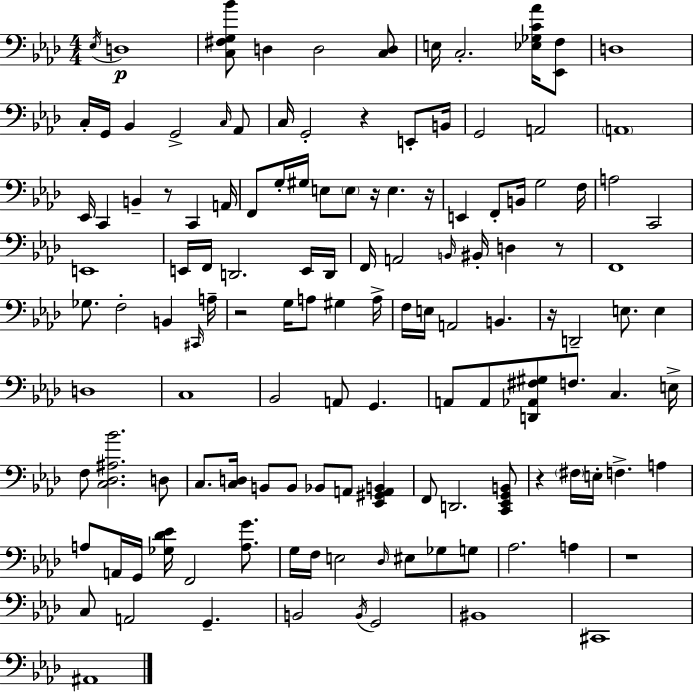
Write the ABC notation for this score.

X:1
T:
M:4/4
L:1/8
K:Fm clef=bass
{/E,/2} !p!=D,8 | [C,^F,G,B] =D,2 =D,4 [C,=D,] | =E,/2 .C,6 [_E,_G,CA]/2 [_E,,F,] | =D,8 |
.C,/2 G,,/2 B,,2 !accent!G,,4 {C,/2} A,, | C,/2 .G,,4 z2 .=E,, =B,,/2 | G,,4 =A,,4 | =A,,8 |
E,,/2 C,,2 !tenuto!=B,,2 z C,,2 =A,,/2 | F,, .G,/2 ^G,/2 =E, =E, z/2 =E,3 z/2 | =E,,2 .F,, =B,,/2 G,4 F,/2 | =A,4 C,,4 |
=E,,8 | =E,,/2 F,,/2 =D,,6 =E,,/2 =D,,/2 | F,,/2 =A,,4 {=B,,/2} .^B,,/2 =D,2 z | F,,8 |
_G,3/2 .F,4 =B,,2 {^C,,/2} !tenuto!=A,/2 | z4 G,/2 =A, ^G,2 !accent!=A,/2 | F,/2 =E,/2 =A,,4 =B,,3 | z/2 !tenuto!=D,,4 =E,3/2 =E,2 |
=D,8 | C,8 | B,,4 =A,, G,,3 | =A,, =A,, [=D,,_A,,^F,^G,] =F,3/2 C,3 !accent!=E,/2 |
F, [C,D,^A,B]6 =D, | C,3/2 [C,=D,]/2 =B,, =B,, _B,, =A,, [E,,^G,,=A,,=B,,]2 | F,, =D,,6 [C,,E,,G,,=B,,] | z2 ^F,/2 .=E,/2 !accent!=F,3 =A,2 |
=A, =A,,/2 G,,/2 [_G,DE]/2 F,,4 [=A,=G]3/2 | G,/2 F,/2 =E,4 {D,/2} ^E, _G, =G, | A,6 =A,2 | z8 |
C, =A,,4 !tenuto!G,,3 | =B,,4 {/=B,,/2} G,,4 | ^B,,8 | ^C,,8 |
^A,,8 |]